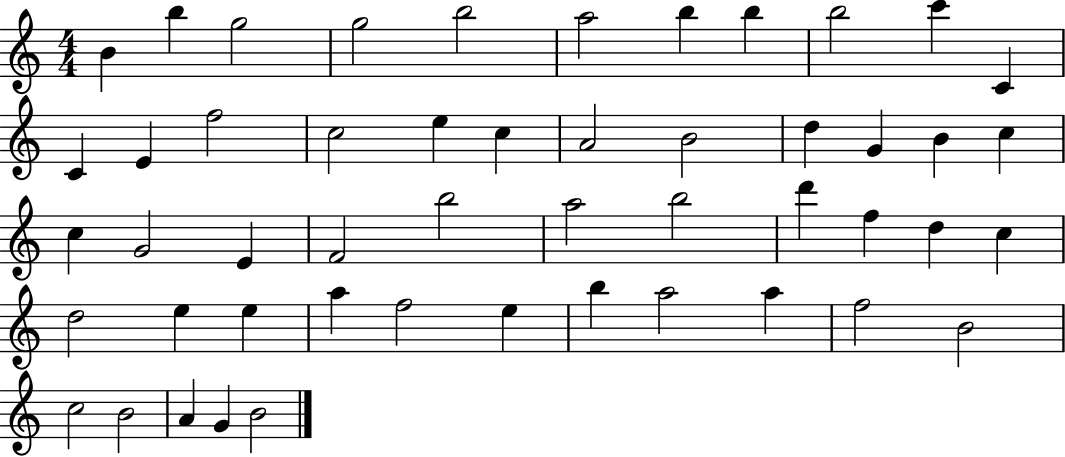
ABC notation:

X:1
T:
M:4/4
L:1/8
K:C
B2 b2 g4 | g4 b4 | a4 b2 b2 | b4 c'2 C2 |
C2 E2 f4 | c4 e2 c2 | A4 B4 | d2 G2 B2 c2 |
c2 G4 E2 | F4 b4 | a4 b4 | d'2 f2 d2 c2 |
d4 e2 e2 | a2 f4 e2 | b2 a4 a2 | f4 B4 |
c4 B4 | A2 G2 B4 |]